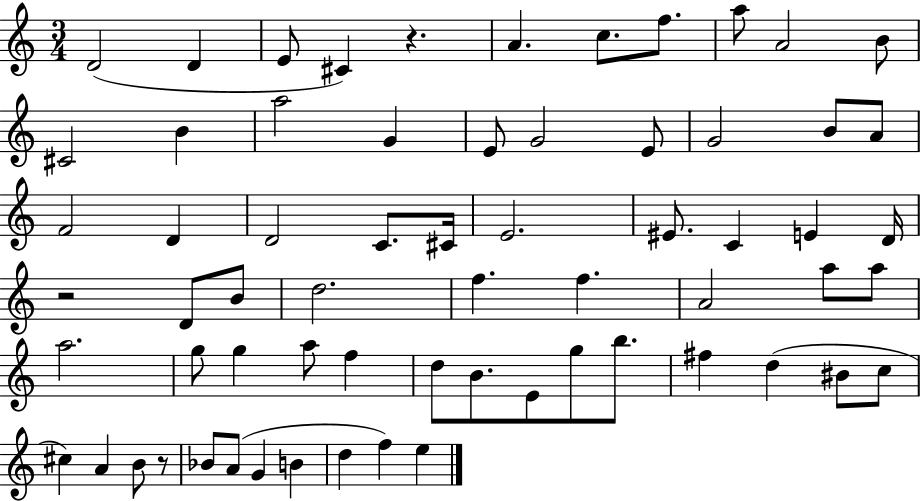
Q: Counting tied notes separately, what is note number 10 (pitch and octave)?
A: B4